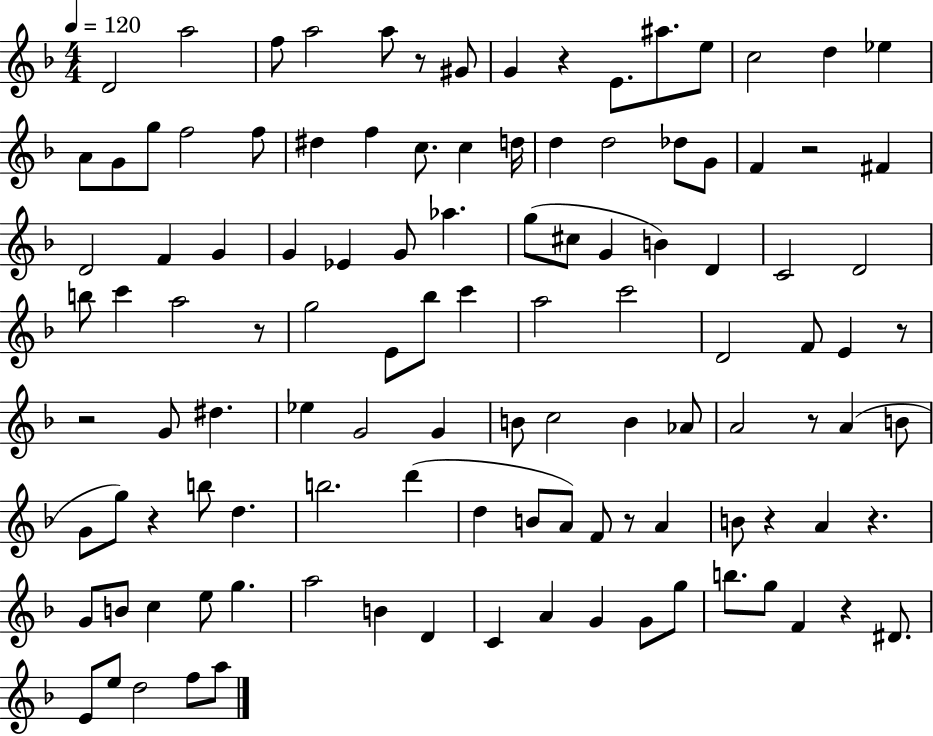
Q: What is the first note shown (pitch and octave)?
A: D4